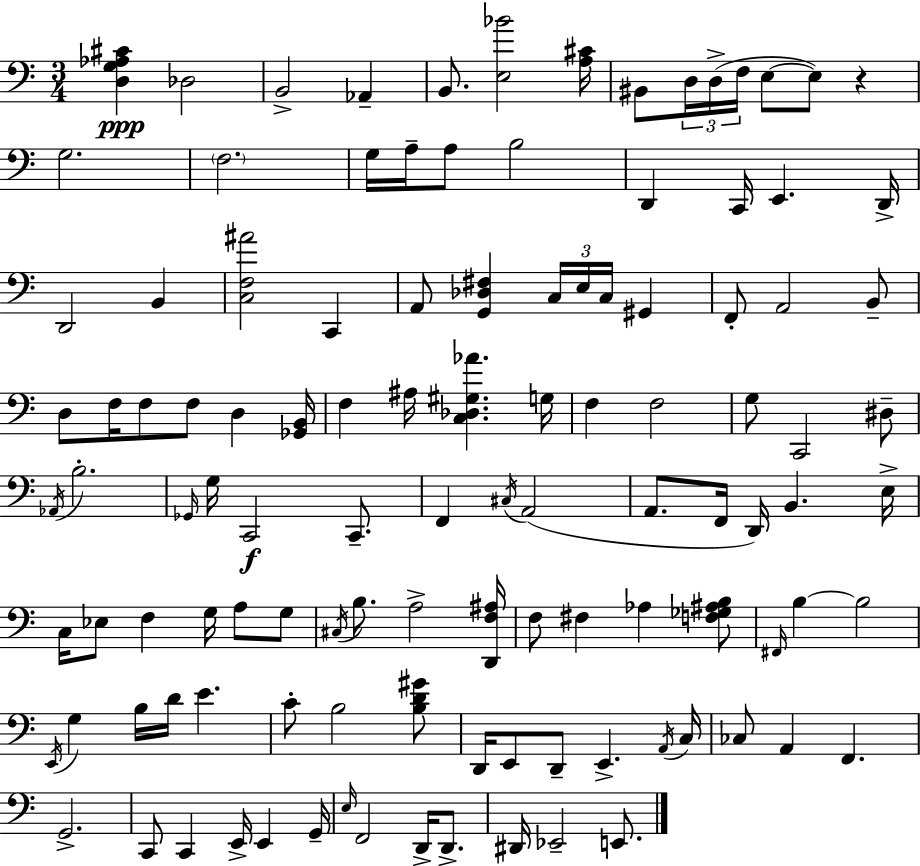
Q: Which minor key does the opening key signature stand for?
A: A minor